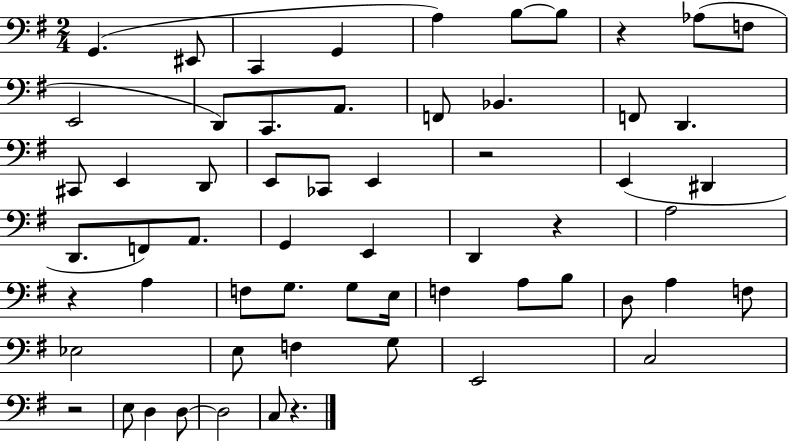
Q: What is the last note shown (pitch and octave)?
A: C3